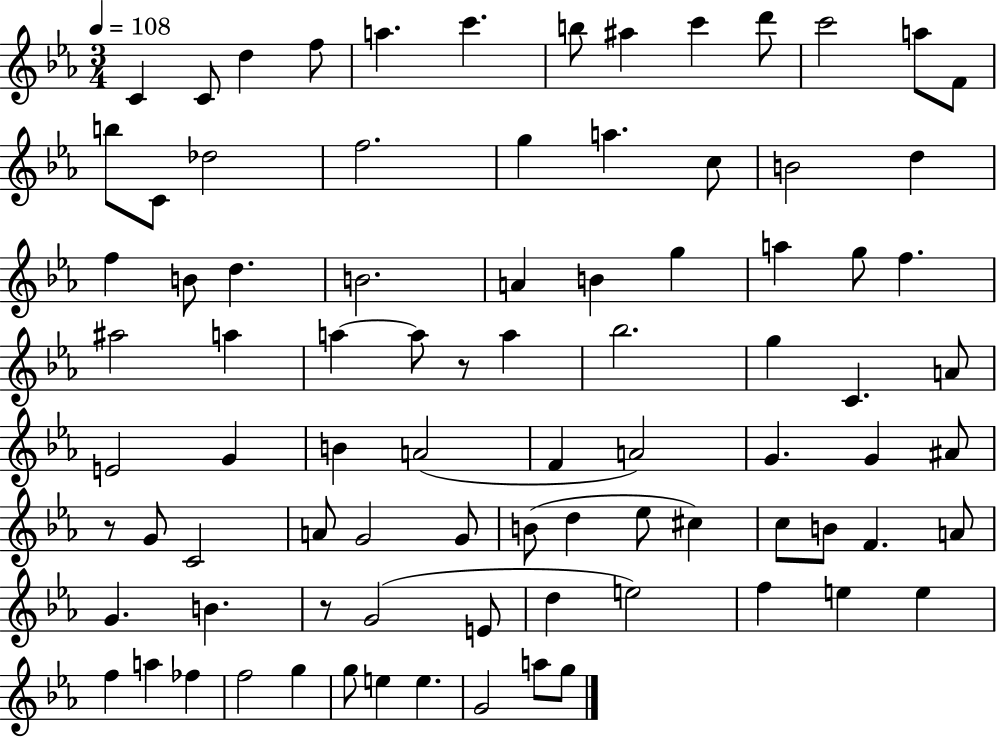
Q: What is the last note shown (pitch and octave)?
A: G5